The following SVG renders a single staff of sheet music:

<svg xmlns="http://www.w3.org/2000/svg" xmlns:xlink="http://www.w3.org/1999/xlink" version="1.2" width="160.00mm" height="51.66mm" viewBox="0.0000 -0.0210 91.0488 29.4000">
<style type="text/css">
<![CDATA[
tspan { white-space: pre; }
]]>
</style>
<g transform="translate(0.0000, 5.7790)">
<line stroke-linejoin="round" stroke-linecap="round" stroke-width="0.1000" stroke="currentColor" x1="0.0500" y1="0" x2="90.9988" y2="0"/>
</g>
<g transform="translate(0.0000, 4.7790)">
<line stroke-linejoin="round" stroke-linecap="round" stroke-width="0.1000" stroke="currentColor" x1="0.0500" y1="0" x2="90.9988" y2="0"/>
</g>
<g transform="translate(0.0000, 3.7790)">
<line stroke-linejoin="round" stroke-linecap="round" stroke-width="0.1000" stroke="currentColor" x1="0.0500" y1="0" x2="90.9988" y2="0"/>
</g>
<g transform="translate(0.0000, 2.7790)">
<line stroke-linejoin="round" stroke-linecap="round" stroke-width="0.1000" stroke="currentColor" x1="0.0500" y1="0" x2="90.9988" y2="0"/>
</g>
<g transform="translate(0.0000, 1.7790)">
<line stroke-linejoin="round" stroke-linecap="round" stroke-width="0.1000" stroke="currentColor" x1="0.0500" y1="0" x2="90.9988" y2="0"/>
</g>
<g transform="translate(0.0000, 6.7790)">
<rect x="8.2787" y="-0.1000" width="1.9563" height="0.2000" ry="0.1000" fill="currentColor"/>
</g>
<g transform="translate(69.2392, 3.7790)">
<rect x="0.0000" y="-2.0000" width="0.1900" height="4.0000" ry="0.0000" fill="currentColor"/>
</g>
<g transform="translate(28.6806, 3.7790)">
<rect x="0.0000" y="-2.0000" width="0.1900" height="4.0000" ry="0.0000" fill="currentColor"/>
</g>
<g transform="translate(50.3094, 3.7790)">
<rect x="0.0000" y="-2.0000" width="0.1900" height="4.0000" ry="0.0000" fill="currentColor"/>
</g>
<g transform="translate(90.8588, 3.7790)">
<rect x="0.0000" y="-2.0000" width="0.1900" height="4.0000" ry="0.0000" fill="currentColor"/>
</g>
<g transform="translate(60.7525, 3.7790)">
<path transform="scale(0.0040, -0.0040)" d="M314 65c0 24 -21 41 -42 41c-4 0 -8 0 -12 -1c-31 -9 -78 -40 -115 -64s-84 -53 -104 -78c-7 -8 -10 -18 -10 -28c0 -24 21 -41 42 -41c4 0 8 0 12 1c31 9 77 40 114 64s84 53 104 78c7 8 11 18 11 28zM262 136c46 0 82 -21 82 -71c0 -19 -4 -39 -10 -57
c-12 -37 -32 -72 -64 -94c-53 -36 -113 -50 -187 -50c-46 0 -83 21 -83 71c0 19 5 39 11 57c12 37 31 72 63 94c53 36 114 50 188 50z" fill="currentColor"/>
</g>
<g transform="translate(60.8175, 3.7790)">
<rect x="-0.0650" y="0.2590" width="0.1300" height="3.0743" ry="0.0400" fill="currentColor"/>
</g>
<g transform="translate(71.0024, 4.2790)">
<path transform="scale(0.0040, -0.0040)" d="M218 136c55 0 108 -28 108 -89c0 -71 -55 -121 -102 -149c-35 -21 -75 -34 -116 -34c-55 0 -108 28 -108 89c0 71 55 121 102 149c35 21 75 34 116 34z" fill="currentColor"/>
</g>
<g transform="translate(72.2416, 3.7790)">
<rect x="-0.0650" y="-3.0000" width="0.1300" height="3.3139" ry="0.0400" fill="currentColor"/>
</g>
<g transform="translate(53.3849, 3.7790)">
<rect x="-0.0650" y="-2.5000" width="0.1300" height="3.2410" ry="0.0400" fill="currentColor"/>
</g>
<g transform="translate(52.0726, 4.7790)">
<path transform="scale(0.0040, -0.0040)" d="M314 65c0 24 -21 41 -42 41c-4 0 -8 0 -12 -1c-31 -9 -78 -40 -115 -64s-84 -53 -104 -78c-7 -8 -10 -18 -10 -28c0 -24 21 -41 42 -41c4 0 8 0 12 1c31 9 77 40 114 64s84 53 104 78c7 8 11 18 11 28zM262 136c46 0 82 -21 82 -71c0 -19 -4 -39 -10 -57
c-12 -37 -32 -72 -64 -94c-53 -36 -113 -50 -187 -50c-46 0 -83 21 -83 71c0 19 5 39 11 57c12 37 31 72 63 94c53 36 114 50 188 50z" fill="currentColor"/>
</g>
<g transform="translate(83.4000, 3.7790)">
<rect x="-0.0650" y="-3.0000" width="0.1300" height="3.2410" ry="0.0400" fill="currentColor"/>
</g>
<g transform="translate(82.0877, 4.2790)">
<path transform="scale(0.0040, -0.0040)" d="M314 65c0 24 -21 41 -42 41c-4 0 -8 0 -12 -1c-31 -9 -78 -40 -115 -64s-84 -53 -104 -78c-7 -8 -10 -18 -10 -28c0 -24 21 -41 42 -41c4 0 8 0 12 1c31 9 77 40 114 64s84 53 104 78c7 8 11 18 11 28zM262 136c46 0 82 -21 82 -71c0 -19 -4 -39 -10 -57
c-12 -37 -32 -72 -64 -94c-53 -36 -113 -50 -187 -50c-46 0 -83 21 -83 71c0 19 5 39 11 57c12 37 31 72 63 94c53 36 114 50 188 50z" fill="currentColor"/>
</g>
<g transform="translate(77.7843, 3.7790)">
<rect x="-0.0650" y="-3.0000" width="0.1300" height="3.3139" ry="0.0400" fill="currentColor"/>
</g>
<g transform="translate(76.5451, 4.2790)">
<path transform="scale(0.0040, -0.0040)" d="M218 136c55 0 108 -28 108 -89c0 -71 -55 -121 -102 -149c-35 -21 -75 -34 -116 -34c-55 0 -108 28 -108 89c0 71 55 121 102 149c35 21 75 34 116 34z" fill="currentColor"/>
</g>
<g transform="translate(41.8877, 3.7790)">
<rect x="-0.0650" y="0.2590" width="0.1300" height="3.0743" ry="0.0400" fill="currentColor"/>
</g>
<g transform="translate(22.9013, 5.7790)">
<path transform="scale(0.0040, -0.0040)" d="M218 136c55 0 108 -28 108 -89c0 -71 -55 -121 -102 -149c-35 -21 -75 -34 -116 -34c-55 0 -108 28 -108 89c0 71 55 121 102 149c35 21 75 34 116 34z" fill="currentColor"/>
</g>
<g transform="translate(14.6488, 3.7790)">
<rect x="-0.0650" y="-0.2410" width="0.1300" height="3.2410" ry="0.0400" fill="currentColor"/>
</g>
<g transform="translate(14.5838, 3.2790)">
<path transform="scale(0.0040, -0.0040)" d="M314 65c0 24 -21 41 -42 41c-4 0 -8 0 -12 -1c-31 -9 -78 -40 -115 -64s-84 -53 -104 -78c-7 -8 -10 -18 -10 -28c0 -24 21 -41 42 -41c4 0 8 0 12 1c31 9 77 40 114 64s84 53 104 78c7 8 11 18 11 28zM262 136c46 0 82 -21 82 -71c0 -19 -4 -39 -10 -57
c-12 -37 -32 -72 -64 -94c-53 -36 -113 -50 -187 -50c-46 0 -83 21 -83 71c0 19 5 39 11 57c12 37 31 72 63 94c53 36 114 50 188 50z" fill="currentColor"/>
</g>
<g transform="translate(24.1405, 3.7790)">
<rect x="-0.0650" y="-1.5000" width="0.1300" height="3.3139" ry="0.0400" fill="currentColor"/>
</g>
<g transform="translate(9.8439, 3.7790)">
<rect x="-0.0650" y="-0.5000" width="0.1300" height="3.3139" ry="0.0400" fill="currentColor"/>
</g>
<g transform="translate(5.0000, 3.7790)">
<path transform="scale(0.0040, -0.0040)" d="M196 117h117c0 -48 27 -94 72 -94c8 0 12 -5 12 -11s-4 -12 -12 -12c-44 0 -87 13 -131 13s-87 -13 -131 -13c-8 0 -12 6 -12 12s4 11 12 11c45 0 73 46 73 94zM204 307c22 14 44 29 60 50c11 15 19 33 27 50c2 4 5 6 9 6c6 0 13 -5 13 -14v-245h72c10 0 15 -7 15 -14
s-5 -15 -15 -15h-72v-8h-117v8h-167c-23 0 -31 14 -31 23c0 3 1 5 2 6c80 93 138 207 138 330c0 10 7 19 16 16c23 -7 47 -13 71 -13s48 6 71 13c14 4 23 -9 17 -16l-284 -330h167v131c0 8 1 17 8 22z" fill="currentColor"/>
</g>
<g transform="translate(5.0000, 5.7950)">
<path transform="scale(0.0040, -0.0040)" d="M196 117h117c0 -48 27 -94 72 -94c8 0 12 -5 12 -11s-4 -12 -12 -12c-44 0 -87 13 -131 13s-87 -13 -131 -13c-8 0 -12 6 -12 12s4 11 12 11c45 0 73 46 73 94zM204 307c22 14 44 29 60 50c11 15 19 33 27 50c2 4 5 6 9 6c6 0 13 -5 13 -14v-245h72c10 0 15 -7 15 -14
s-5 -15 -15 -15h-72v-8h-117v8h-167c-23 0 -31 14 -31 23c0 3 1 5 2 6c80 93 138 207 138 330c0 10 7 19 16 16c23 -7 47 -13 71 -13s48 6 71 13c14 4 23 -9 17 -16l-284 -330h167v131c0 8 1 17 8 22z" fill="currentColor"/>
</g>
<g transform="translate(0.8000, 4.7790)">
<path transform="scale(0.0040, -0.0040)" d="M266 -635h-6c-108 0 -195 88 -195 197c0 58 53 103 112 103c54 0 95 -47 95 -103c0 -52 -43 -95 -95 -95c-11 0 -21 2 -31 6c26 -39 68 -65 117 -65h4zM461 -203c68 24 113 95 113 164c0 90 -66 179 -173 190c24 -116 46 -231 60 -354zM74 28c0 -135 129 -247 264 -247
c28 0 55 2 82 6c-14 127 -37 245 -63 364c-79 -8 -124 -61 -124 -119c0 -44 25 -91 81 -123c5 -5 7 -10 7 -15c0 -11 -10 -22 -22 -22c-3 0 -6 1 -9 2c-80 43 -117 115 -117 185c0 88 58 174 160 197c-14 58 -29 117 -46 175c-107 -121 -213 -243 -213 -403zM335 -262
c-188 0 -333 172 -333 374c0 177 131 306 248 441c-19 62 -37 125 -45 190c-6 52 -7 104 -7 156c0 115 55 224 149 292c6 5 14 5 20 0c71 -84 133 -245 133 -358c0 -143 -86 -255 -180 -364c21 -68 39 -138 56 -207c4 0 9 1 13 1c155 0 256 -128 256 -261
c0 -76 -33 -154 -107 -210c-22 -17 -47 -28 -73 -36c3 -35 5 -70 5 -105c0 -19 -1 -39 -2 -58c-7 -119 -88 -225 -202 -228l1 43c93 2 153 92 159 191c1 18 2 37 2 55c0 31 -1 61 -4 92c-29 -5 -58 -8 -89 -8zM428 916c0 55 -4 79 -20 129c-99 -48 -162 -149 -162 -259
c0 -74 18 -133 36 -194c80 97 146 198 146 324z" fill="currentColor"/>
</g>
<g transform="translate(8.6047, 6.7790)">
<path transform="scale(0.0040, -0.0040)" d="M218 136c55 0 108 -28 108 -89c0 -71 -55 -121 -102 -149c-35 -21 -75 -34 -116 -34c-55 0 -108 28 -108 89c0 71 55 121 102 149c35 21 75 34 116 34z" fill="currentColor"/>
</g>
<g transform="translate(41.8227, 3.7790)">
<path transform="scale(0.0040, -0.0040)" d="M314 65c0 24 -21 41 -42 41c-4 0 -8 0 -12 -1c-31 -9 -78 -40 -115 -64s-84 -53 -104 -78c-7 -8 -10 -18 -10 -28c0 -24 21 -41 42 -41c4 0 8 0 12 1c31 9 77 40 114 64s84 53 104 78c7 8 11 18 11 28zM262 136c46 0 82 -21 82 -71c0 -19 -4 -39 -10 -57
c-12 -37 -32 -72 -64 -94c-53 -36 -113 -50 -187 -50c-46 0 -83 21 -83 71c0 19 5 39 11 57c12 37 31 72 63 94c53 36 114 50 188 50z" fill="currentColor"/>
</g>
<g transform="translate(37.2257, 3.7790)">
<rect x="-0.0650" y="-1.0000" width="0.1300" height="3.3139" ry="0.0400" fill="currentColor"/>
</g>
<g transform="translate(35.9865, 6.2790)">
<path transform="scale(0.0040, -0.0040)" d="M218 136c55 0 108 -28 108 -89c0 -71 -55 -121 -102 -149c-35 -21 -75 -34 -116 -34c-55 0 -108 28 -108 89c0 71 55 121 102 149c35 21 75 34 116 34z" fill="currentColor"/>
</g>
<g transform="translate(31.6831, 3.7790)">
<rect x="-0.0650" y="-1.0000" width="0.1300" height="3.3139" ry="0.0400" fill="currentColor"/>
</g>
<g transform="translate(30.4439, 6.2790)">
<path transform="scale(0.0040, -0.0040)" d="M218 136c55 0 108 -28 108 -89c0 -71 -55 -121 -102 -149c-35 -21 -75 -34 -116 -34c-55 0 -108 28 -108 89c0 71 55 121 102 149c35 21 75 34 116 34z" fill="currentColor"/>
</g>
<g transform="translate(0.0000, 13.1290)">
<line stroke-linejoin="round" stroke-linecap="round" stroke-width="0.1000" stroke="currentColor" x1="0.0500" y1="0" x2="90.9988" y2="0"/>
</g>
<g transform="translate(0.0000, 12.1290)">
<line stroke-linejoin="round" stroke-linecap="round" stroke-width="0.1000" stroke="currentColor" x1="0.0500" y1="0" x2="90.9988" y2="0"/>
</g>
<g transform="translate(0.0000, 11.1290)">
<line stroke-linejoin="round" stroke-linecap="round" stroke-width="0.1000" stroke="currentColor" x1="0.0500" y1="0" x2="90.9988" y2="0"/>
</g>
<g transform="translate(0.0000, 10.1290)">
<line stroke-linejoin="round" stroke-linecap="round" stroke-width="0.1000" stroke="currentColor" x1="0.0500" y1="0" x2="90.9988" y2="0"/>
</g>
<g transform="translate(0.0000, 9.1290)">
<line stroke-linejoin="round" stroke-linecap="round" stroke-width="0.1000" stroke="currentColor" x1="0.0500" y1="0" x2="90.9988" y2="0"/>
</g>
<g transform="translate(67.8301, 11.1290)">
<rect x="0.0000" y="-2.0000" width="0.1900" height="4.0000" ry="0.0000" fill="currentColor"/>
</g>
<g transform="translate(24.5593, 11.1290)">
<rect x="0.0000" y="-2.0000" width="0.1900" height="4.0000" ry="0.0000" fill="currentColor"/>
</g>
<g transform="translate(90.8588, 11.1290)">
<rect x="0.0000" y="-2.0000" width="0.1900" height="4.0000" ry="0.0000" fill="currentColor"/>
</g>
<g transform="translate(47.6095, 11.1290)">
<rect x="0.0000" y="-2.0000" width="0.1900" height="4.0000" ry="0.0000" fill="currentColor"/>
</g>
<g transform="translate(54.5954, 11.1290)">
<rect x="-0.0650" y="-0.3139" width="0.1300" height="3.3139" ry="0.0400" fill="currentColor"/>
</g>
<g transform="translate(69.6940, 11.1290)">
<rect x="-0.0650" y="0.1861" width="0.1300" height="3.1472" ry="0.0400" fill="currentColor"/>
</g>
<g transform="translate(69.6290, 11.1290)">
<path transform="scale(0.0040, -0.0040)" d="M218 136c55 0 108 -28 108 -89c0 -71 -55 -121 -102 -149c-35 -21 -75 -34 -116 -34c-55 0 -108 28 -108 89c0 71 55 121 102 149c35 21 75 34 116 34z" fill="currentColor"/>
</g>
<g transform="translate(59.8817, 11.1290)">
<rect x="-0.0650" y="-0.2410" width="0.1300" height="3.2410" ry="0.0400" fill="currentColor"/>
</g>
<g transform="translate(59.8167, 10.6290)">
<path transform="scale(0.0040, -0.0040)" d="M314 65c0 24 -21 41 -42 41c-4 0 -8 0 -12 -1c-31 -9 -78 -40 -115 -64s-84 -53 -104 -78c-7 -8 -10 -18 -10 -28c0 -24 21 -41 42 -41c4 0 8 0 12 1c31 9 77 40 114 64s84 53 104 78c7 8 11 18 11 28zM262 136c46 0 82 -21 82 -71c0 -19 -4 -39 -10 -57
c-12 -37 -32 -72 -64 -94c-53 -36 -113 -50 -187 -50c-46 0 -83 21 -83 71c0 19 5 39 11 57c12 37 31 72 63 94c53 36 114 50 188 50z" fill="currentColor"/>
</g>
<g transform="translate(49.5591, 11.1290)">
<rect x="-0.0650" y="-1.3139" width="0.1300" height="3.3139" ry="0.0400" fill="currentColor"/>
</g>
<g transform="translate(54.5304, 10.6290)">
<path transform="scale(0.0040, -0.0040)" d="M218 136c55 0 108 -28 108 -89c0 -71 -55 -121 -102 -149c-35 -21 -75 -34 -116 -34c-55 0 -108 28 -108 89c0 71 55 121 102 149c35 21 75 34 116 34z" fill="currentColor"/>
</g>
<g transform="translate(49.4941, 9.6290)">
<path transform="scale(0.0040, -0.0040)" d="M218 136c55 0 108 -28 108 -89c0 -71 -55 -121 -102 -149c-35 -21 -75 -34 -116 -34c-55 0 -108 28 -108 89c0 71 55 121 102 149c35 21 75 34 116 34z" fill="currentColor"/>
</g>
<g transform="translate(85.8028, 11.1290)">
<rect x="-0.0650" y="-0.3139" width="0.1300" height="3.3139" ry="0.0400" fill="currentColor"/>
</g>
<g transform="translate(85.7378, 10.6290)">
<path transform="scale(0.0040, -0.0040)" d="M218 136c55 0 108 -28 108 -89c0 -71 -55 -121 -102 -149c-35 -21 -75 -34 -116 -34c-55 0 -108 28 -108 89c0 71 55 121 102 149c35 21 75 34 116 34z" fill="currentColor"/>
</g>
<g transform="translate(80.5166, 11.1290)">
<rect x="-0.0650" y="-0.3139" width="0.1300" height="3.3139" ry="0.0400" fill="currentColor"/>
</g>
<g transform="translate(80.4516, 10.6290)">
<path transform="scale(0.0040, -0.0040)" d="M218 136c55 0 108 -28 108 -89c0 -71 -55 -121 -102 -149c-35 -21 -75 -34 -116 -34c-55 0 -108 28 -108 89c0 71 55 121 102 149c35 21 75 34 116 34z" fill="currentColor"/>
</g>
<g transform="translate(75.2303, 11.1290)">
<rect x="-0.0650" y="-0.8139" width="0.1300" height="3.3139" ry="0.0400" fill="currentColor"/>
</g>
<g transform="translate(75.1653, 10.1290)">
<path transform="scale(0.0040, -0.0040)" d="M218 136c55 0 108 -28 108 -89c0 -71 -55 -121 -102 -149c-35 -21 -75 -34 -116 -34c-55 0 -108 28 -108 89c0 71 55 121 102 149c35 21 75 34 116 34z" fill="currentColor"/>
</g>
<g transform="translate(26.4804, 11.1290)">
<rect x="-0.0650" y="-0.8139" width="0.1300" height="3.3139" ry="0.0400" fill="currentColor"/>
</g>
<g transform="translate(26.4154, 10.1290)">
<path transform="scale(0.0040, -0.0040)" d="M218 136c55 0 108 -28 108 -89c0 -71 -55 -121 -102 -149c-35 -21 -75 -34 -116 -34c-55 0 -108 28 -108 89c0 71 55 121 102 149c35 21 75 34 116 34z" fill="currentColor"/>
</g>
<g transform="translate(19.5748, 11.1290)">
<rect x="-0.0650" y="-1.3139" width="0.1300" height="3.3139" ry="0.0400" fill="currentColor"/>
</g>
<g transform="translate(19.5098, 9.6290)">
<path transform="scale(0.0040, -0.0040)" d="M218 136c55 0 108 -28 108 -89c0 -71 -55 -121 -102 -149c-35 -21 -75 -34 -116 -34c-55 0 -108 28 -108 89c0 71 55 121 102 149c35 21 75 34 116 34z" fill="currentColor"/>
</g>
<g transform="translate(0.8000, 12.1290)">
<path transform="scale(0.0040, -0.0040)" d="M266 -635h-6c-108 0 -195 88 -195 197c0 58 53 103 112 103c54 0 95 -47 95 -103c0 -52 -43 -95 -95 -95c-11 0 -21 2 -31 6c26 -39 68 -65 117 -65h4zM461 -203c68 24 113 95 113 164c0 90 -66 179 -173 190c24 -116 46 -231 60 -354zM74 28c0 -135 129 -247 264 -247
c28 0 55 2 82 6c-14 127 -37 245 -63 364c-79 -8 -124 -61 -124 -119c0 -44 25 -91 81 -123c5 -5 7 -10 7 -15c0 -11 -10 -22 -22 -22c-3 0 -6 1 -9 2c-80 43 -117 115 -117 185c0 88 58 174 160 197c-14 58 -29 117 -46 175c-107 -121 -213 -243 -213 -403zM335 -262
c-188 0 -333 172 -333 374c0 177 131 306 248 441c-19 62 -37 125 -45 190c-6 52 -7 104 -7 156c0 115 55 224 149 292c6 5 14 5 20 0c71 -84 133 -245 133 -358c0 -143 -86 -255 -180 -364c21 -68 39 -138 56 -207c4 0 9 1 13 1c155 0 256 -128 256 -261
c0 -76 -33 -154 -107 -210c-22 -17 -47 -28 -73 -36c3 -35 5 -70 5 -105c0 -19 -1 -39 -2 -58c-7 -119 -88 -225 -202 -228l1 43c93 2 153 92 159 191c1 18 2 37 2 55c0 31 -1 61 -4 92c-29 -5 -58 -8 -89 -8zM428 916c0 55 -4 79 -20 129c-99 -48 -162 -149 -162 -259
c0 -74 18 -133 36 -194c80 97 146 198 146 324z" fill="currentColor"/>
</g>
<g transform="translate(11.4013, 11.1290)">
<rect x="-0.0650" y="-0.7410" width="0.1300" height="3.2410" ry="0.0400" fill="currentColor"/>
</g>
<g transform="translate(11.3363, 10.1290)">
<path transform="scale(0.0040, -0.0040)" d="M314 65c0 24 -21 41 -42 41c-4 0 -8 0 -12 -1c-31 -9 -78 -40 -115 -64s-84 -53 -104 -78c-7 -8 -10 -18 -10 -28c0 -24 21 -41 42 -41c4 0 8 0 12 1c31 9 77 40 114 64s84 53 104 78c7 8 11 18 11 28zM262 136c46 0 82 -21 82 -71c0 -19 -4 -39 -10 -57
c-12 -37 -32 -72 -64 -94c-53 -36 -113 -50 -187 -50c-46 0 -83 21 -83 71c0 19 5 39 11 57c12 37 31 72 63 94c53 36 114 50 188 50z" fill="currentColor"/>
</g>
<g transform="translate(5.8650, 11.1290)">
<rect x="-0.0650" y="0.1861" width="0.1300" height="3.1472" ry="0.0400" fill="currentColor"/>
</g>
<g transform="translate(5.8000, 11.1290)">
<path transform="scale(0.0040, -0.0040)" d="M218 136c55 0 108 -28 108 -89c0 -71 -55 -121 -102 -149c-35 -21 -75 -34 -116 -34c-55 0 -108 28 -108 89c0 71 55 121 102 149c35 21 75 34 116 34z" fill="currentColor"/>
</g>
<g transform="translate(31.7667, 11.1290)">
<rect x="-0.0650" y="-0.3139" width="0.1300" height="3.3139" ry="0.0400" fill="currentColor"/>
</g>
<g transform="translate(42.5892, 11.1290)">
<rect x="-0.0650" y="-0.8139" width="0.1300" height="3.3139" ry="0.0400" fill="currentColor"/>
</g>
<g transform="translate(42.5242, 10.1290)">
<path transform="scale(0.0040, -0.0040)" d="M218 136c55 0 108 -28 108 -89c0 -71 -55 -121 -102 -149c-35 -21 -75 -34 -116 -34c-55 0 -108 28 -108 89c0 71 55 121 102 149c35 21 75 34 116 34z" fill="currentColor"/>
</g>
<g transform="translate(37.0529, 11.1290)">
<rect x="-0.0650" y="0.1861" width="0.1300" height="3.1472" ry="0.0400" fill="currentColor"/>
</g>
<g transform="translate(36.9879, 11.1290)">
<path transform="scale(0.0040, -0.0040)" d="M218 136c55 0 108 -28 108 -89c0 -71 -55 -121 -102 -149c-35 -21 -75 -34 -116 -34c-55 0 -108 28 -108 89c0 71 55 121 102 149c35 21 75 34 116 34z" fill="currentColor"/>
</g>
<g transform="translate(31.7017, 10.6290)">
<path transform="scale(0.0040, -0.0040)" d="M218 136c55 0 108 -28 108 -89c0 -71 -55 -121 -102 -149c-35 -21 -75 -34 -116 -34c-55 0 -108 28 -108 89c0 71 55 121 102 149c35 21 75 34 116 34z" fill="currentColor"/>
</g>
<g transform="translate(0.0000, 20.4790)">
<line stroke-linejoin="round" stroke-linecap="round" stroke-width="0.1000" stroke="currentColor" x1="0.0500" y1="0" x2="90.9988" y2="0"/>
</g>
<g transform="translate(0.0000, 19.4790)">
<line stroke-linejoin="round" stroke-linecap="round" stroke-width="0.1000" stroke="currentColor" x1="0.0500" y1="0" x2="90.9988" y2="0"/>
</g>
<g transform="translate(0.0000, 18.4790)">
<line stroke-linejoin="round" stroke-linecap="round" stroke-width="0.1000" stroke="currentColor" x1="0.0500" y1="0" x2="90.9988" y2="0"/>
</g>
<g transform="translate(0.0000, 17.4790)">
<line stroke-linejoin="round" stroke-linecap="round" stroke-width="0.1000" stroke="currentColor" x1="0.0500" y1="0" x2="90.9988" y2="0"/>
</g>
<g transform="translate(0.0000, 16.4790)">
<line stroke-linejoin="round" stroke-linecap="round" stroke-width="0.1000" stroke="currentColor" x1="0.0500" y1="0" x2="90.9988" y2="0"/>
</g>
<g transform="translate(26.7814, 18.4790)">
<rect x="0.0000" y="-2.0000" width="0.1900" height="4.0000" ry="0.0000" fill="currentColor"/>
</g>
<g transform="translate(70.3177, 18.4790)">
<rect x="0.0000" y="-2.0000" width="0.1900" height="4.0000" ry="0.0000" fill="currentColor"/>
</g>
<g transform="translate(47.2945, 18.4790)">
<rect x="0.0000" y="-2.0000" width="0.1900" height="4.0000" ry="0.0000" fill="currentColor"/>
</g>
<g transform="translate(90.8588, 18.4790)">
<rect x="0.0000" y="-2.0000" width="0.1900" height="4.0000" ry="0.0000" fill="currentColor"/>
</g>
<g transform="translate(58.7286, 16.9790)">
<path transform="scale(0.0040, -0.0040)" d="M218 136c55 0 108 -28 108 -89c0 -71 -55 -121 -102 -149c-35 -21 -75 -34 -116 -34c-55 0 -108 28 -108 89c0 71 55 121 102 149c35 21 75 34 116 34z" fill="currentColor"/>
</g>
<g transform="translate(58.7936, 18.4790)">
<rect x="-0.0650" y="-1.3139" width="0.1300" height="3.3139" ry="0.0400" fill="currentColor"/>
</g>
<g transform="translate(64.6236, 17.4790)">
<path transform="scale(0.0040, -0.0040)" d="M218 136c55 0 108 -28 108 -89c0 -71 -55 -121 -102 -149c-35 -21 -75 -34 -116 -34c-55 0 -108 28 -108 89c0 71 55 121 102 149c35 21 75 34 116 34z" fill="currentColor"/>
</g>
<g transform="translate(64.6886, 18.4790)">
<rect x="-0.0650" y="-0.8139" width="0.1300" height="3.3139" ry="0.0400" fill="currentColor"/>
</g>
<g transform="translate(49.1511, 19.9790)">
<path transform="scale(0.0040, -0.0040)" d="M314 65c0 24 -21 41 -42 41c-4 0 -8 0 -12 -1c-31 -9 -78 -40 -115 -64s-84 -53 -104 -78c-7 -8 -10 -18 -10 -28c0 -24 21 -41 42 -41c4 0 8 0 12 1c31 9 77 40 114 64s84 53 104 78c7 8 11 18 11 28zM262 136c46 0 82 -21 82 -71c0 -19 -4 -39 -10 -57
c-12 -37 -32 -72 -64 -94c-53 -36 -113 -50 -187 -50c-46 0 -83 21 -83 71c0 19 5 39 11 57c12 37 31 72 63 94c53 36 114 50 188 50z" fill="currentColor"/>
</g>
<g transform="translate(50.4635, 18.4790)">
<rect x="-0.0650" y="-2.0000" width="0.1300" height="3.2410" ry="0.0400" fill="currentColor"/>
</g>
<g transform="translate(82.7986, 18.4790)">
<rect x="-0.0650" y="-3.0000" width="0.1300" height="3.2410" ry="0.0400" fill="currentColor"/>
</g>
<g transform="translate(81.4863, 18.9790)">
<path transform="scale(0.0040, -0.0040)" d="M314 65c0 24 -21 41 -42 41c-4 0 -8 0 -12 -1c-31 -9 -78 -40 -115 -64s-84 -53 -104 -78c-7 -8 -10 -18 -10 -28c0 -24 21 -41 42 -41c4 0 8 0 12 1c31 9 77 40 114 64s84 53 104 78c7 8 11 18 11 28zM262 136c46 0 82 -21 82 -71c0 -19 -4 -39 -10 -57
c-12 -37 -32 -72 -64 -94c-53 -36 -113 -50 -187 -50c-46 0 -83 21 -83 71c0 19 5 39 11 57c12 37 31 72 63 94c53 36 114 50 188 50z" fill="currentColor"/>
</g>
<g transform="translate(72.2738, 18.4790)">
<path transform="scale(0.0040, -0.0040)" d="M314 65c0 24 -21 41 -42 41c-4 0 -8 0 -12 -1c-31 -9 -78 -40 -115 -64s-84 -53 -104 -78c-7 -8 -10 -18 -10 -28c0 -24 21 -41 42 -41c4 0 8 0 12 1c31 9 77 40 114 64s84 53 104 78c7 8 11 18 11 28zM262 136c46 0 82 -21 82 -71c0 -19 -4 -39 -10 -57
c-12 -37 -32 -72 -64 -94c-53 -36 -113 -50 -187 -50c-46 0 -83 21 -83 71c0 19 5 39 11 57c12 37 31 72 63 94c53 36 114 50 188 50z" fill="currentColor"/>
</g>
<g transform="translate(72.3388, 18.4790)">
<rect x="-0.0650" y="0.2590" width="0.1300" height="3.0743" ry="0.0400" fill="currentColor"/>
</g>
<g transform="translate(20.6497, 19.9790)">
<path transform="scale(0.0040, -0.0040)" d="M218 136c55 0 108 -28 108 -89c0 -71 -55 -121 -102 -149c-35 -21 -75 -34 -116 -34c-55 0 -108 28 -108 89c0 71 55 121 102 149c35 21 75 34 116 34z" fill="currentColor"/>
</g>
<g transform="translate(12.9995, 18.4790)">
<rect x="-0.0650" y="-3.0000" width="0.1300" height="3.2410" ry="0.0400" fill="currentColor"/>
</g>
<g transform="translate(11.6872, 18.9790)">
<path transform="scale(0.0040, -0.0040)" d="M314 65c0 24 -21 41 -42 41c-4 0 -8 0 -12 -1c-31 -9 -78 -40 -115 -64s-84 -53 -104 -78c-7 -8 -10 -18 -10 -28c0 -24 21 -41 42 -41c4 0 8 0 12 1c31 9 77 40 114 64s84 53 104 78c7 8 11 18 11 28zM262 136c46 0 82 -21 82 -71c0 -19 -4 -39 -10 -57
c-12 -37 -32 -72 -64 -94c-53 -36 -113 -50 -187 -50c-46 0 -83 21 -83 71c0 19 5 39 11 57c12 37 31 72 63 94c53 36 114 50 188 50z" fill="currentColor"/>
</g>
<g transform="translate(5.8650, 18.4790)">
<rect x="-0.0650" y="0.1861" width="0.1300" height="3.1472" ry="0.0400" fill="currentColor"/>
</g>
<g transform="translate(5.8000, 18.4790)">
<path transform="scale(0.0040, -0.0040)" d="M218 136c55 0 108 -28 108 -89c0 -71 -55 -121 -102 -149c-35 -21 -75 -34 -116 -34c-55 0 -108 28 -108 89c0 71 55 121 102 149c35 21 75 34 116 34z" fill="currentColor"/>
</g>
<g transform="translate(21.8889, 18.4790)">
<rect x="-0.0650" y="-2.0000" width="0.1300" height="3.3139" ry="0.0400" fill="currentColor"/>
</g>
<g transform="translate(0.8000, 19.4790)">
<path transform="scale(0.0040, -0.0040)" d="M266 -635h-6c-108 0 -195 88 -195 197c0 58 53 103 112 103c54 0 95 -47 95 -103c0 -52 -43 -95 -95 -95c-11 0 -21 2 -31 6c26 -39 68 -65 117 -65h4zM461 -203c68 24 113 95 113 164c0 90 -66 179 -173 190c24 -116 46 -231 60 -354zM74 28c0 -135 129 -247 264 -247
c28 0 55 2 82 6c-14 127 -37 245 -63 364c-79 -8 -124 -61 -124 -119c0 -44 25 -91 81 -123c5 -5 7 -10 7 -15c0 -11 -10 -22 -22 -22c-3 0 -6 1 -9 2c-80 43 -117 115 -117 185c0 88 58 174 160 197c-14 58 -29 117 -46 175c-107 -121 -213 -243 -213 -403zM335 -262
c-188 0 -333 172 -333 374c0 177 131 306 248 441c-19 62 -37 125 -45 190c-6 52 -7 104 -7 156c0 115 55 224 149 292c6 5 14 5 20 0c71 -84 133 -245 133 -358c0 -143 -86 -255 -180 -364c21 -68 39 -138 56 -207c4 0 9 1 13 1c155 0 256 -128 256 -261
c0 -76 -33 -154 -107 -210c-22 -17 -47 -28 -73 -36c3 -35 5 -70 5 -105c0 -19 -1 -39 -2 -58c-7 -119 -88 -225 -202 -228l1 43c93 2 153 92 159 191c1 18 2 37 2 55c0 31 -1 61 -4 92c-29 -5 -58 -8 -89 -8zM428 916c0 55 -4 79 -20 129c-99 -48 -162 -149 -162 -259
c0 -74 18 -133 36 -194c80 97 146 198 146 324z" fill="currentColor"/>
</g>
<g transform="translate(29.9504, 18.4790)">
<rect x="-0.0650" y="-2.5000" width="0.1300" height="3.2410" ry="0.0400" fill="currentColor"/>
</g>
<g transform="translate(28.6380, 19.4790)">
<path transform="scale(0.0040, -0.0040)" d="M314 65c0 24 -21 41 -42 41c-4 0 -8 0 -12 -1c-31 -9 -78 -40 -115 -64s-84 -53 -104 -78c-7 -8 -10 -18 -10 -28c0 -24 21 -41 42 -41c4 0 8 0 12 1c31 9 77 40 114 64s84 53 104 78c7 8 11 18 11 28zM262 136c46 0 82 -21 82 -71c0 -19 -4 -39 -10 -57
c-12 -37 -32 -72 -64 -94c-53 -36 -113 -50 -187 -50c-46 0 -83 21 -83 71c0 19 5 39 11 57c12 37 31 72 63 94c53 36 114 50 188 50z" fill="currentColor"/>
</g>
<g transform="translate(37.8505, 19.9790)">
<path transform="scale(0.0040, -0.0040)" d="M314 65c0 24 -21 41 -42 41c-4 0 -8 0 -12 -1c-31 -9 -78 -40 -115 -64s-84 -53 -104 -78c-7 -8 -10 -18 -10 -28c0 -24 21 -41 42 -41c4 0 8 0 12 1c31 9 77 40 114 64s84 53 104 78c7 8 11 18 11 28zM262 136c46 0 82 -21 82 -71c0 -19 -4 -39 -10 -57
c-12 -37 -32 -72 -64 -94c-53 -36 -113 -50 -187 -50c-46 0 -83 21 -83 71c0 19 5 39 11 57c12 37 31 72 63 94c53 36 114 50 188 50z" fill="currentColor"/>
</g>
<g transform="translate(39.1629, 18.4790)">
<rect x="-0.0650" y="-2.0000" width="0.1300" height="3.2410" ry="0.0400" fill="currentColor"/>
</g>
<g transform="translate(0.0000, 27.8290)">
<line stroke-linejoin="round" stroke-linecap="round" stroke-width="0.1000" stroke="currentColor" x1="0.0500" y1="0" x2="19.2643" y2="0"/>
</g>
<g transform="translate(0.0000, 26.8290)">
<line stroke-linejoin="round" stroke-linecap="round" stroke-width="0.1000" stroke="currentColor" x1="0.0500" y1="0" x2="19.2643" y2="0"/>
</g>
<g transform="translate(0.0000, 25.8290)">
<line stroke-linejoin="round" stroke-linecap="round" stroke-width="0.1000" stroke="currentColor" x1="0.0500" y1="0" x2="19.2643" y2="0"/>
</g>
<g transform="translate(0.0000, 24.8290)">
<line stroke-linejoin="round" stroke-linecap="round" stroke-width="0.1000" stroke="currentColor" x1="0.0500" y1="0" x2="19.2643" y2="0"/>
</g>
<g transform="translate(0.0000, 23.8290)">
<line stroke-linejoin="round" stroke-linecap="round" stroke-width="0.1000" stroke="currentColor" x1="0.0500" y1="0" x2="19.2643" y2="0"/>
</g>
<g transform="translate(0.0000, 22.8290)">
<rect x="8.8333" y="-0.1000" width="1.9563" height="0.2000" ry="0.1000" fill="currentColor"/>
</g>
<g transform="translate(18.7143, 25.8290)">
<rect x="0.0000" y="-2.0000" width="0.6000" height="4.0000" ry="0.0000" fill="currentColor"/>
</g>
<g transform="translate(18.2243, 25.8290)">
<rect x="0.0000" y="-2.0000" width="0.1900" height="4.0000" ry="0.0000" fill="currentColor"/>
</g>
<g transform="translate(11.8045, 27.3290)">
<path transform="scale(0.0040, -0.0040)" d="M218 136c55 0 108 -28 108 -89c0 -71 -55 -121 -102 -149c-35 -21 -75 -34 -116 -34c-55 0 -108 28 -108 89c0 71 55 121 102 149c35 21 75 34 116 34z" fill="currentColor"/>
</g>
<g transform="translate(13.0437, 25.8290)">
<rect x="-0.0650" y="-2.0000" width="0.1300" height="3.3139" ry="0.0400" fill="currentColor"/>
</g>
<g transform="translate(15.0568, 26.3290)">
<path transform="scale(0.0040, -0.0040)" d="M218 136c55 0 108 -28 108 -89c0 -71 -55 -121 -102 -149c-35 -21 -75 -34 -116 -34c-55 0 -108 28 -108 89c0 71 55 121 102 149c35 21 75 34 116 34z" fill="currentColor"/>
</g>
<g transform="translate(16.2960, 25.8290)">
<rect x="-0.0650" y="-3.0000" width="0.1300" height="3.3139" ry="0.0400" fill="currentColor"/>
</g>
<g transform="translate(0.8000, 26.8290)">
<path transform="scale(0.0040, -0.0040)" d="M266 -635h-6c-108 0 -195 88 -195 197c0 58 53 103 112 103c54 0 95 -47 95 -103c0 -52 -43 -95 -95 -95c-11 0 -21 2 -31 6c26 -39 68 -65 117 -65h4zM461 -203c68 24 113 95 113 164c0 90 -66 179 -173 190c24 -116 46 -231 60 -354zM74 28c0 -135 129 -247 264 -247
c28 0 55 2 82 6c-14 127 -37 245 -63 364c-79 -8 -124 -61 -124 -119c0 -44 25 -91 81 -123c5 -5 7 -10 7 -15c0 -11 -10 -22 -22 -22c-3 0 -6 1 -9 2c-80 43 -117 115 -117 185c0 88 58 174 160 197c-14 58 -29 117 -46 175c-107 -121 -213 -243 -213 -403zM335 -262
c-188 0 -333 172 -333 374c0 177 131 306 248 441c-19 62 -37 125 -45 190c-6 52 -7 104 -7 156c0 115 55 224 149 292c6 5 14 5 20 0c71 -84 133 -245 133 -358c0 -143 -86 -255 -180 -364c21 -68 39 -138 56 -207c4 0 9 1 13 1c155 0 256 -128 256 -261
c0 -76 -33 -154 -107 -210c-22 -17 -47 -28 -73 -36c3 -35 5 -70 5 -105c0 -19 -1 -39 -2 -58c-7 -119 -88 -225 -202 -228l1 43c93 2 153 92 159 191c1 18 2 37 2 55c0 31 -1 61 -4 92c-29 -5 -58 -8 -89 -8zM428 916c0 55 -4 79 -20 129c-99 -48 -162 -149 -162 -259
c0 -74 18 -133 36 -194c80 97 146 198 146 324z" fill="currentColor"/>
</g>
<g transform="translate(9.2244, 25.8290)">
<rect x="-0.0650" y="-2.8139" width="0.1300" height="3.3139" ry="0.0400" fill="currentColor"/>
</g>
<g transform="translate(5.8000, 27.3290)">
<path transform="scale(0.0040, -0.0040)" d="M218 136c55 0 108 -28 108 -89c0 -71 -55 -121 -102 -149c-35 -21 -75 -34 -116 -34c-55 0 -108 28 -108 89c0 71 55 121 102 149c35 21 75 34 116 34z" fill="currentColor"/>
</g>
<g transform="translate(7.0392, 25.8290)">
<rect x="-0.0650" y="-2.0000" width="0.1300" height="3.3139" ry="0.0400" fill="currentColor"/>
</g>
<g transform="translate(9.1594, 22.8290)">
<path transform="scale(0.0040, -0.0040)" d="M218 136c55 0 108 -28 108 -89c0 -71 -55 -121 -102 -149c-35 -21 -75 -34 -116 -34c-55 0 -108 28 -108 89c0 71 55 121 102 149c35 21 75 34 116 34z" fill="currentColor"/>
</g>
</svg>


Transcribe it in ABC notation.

X:1
T:
M:4/4
L:1/8
K:C
C2 c4 E2 | D2 D2 B4 | G4 B4 | A2 A2 A4 |
B2 d4 e2 | d2 c2 B2 d2 | e2 c2 c4 | B2 d2 c2 c2 |
B2 A4 F2 | G4 F4 | F4 e2 d2 | B4 A4 |
F2 a2 F2 A2 |]